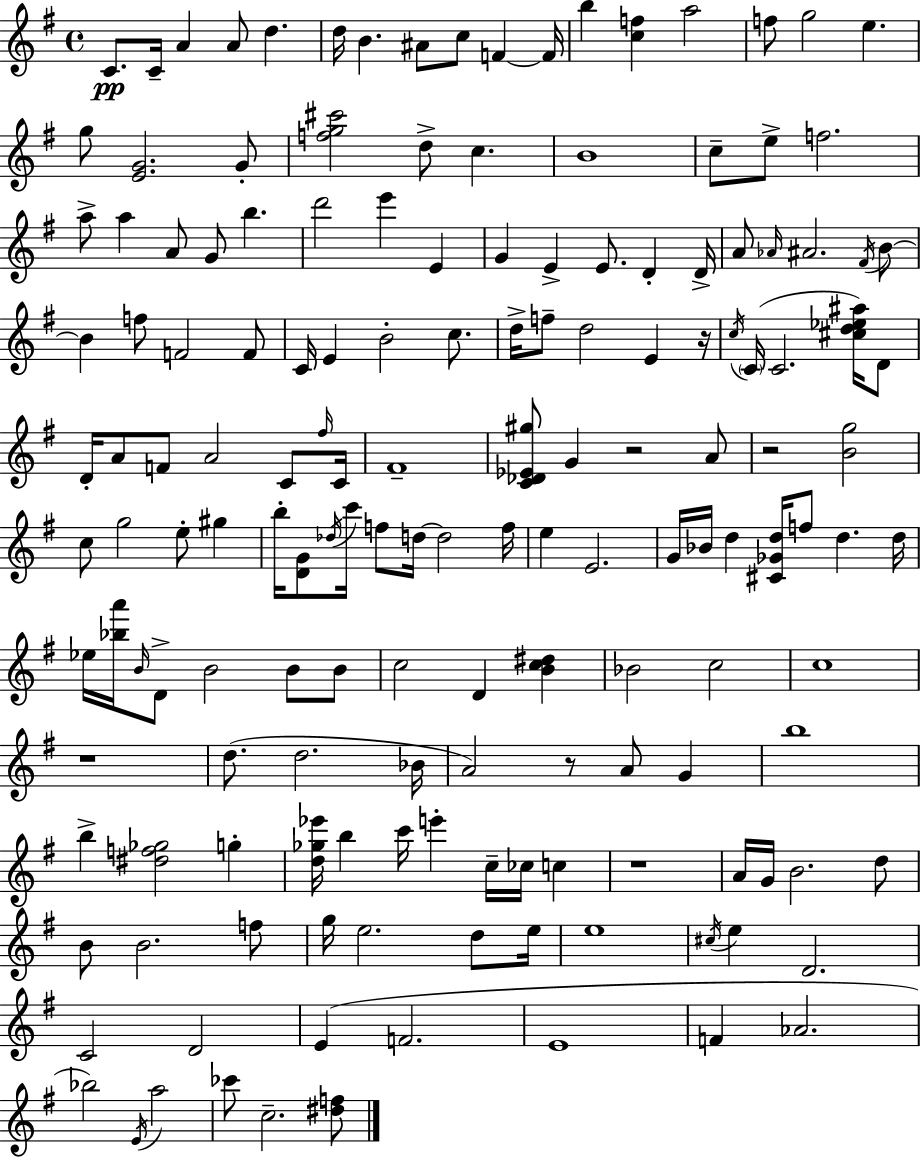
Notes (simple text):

C4/e. C4/s A4/q A4/e D5/q. D5/s B4/q. A#4/e C5/e F4/q F4/s B5/q [C5,F5]/q A5/h F5/e G5/h E5/q. G5/e [E4,G4]/h. G4/e [F5,G5,C#6]/h D5/e C5/q. B4/w C5/e E5/e F5/h. A5/e A5/q A4/e G4/e B5/q. D6/h E6/q E4/q G4/q E4/q E4/e. D4/q D4/s A4/e {Ab4/s} A#4/h. {F#4/s} B4/e B4/q F5/e F4/h F4/e C4/s E4/q B4/h C5/e. D5/s F5/e D5/h E4/q R/s {C5/s} C4/s C4/h. [C#5,D5,Eb5,A#5]/s D4/e D4/s A4/e F4/e A4/h C4/e {F#5/s} C4/s F#4/w [C4,Db4,Eb4,G#5]/e G4/q R/h A4/e R/h [B4,G5]/h C5/e G5/h E5/e G#5/q B5/s [D4,G4]/e {Db5/s} C6/s F5/e D5/s D5/h F5/s E5/q E4/h. G4/s Bb4/s D5/q [C#4,Gb4,D5]/s F5/e D5/q. D5/s Eb5/s [Bb5,A6]/s {B4/s} D4/e B4/h B4/e B4/e C5/h D4/q [B4,C5,D#5]/q Bb4/h C5/h C5/w R/w D5/e. D5/h. Bb4/s A4/h R/e A4/e G4/q B5/w B5/q [D#5,F5,Gb5]/h G5/q [D5,Gb5,Eb6]/s B5/q C6/s E6/q C5/s Cb5/s C5/q R/w A4/s G4/s B4/h. D5/e B4/e B4/h. F5/e G5/s E5/h. D5/e E5/s E5/w {C#5/s} E5/q D4/h. C4/h D4/h E4/q F4/h. E4/w F4/q Ab4/h. Bb5/h {E4/s} A5/h Cb6/e C5/h. [D#5,F5]/e